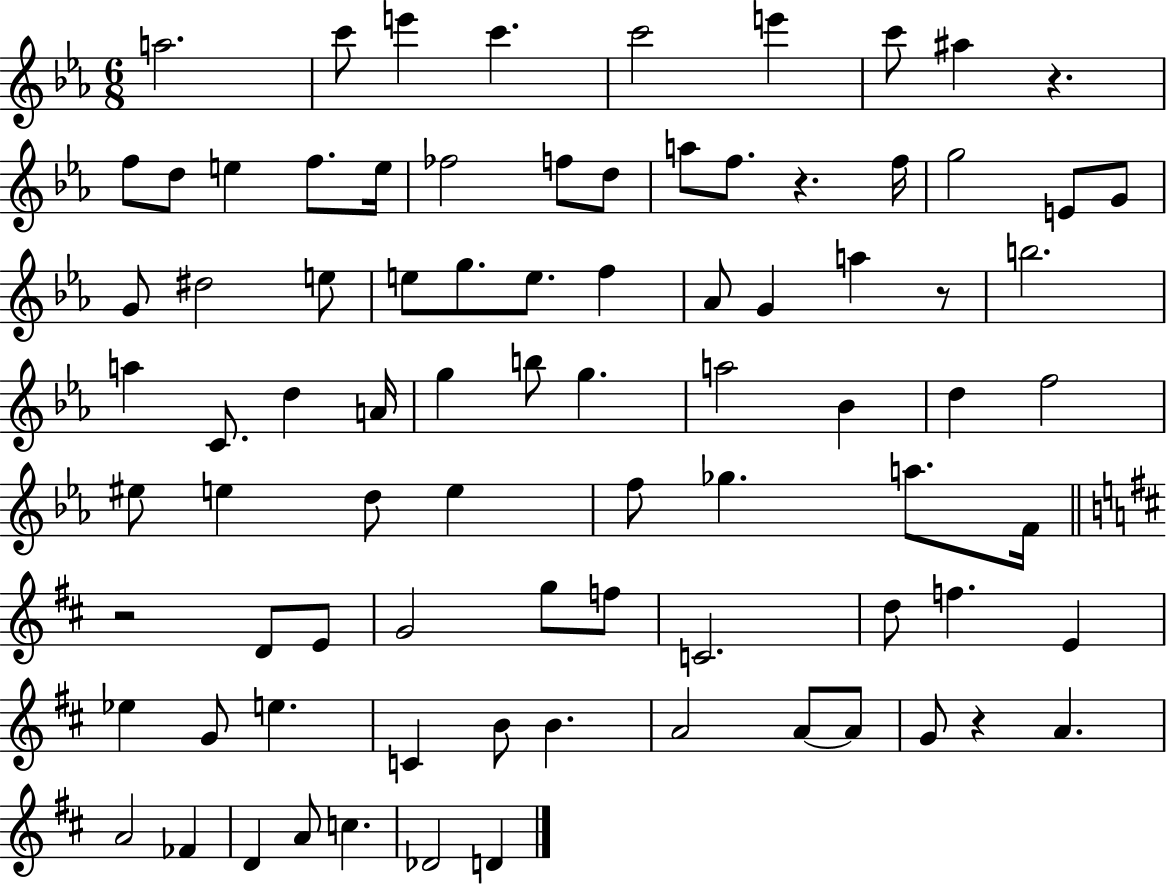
A5/h. C6/e E6/q C6/q. C6/h E6/q C6/e A#5/q R/q. F5/e D5/e E5/q F5/e. E5/s Fb5/h F5/e D5/e A5/e F5/e. R/q. F5/s G5/h E4/e G4/e G4/e D#5/h E5/e E5/e G5/e. E5/e. F5/q Ab4/e G4/q A5/q R/e B5/h. A5/q C4/e. D5/q A4/s G5/q B5/e G5/q. A5/h Bb4/q D5/q F5/h E#5/e E5/q D5/e E5/q F5/e Gb5/q. A5/e. F4/s R/h D4/e E4/e G4/h G5/e F5/e C4/h. D5/e F5/q. E4/q Eb5/q G4/e E5/q. C4/q B4/e B4/q. A4/h A4/e A4/e G4/e R/q A4/q. A4/h Fb4/q D4/q A4/e C5/q. Db4/h D4/q